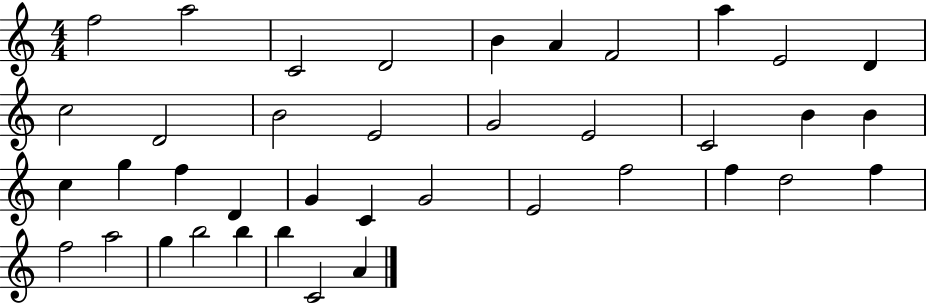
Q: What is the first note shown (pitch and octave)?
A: F5